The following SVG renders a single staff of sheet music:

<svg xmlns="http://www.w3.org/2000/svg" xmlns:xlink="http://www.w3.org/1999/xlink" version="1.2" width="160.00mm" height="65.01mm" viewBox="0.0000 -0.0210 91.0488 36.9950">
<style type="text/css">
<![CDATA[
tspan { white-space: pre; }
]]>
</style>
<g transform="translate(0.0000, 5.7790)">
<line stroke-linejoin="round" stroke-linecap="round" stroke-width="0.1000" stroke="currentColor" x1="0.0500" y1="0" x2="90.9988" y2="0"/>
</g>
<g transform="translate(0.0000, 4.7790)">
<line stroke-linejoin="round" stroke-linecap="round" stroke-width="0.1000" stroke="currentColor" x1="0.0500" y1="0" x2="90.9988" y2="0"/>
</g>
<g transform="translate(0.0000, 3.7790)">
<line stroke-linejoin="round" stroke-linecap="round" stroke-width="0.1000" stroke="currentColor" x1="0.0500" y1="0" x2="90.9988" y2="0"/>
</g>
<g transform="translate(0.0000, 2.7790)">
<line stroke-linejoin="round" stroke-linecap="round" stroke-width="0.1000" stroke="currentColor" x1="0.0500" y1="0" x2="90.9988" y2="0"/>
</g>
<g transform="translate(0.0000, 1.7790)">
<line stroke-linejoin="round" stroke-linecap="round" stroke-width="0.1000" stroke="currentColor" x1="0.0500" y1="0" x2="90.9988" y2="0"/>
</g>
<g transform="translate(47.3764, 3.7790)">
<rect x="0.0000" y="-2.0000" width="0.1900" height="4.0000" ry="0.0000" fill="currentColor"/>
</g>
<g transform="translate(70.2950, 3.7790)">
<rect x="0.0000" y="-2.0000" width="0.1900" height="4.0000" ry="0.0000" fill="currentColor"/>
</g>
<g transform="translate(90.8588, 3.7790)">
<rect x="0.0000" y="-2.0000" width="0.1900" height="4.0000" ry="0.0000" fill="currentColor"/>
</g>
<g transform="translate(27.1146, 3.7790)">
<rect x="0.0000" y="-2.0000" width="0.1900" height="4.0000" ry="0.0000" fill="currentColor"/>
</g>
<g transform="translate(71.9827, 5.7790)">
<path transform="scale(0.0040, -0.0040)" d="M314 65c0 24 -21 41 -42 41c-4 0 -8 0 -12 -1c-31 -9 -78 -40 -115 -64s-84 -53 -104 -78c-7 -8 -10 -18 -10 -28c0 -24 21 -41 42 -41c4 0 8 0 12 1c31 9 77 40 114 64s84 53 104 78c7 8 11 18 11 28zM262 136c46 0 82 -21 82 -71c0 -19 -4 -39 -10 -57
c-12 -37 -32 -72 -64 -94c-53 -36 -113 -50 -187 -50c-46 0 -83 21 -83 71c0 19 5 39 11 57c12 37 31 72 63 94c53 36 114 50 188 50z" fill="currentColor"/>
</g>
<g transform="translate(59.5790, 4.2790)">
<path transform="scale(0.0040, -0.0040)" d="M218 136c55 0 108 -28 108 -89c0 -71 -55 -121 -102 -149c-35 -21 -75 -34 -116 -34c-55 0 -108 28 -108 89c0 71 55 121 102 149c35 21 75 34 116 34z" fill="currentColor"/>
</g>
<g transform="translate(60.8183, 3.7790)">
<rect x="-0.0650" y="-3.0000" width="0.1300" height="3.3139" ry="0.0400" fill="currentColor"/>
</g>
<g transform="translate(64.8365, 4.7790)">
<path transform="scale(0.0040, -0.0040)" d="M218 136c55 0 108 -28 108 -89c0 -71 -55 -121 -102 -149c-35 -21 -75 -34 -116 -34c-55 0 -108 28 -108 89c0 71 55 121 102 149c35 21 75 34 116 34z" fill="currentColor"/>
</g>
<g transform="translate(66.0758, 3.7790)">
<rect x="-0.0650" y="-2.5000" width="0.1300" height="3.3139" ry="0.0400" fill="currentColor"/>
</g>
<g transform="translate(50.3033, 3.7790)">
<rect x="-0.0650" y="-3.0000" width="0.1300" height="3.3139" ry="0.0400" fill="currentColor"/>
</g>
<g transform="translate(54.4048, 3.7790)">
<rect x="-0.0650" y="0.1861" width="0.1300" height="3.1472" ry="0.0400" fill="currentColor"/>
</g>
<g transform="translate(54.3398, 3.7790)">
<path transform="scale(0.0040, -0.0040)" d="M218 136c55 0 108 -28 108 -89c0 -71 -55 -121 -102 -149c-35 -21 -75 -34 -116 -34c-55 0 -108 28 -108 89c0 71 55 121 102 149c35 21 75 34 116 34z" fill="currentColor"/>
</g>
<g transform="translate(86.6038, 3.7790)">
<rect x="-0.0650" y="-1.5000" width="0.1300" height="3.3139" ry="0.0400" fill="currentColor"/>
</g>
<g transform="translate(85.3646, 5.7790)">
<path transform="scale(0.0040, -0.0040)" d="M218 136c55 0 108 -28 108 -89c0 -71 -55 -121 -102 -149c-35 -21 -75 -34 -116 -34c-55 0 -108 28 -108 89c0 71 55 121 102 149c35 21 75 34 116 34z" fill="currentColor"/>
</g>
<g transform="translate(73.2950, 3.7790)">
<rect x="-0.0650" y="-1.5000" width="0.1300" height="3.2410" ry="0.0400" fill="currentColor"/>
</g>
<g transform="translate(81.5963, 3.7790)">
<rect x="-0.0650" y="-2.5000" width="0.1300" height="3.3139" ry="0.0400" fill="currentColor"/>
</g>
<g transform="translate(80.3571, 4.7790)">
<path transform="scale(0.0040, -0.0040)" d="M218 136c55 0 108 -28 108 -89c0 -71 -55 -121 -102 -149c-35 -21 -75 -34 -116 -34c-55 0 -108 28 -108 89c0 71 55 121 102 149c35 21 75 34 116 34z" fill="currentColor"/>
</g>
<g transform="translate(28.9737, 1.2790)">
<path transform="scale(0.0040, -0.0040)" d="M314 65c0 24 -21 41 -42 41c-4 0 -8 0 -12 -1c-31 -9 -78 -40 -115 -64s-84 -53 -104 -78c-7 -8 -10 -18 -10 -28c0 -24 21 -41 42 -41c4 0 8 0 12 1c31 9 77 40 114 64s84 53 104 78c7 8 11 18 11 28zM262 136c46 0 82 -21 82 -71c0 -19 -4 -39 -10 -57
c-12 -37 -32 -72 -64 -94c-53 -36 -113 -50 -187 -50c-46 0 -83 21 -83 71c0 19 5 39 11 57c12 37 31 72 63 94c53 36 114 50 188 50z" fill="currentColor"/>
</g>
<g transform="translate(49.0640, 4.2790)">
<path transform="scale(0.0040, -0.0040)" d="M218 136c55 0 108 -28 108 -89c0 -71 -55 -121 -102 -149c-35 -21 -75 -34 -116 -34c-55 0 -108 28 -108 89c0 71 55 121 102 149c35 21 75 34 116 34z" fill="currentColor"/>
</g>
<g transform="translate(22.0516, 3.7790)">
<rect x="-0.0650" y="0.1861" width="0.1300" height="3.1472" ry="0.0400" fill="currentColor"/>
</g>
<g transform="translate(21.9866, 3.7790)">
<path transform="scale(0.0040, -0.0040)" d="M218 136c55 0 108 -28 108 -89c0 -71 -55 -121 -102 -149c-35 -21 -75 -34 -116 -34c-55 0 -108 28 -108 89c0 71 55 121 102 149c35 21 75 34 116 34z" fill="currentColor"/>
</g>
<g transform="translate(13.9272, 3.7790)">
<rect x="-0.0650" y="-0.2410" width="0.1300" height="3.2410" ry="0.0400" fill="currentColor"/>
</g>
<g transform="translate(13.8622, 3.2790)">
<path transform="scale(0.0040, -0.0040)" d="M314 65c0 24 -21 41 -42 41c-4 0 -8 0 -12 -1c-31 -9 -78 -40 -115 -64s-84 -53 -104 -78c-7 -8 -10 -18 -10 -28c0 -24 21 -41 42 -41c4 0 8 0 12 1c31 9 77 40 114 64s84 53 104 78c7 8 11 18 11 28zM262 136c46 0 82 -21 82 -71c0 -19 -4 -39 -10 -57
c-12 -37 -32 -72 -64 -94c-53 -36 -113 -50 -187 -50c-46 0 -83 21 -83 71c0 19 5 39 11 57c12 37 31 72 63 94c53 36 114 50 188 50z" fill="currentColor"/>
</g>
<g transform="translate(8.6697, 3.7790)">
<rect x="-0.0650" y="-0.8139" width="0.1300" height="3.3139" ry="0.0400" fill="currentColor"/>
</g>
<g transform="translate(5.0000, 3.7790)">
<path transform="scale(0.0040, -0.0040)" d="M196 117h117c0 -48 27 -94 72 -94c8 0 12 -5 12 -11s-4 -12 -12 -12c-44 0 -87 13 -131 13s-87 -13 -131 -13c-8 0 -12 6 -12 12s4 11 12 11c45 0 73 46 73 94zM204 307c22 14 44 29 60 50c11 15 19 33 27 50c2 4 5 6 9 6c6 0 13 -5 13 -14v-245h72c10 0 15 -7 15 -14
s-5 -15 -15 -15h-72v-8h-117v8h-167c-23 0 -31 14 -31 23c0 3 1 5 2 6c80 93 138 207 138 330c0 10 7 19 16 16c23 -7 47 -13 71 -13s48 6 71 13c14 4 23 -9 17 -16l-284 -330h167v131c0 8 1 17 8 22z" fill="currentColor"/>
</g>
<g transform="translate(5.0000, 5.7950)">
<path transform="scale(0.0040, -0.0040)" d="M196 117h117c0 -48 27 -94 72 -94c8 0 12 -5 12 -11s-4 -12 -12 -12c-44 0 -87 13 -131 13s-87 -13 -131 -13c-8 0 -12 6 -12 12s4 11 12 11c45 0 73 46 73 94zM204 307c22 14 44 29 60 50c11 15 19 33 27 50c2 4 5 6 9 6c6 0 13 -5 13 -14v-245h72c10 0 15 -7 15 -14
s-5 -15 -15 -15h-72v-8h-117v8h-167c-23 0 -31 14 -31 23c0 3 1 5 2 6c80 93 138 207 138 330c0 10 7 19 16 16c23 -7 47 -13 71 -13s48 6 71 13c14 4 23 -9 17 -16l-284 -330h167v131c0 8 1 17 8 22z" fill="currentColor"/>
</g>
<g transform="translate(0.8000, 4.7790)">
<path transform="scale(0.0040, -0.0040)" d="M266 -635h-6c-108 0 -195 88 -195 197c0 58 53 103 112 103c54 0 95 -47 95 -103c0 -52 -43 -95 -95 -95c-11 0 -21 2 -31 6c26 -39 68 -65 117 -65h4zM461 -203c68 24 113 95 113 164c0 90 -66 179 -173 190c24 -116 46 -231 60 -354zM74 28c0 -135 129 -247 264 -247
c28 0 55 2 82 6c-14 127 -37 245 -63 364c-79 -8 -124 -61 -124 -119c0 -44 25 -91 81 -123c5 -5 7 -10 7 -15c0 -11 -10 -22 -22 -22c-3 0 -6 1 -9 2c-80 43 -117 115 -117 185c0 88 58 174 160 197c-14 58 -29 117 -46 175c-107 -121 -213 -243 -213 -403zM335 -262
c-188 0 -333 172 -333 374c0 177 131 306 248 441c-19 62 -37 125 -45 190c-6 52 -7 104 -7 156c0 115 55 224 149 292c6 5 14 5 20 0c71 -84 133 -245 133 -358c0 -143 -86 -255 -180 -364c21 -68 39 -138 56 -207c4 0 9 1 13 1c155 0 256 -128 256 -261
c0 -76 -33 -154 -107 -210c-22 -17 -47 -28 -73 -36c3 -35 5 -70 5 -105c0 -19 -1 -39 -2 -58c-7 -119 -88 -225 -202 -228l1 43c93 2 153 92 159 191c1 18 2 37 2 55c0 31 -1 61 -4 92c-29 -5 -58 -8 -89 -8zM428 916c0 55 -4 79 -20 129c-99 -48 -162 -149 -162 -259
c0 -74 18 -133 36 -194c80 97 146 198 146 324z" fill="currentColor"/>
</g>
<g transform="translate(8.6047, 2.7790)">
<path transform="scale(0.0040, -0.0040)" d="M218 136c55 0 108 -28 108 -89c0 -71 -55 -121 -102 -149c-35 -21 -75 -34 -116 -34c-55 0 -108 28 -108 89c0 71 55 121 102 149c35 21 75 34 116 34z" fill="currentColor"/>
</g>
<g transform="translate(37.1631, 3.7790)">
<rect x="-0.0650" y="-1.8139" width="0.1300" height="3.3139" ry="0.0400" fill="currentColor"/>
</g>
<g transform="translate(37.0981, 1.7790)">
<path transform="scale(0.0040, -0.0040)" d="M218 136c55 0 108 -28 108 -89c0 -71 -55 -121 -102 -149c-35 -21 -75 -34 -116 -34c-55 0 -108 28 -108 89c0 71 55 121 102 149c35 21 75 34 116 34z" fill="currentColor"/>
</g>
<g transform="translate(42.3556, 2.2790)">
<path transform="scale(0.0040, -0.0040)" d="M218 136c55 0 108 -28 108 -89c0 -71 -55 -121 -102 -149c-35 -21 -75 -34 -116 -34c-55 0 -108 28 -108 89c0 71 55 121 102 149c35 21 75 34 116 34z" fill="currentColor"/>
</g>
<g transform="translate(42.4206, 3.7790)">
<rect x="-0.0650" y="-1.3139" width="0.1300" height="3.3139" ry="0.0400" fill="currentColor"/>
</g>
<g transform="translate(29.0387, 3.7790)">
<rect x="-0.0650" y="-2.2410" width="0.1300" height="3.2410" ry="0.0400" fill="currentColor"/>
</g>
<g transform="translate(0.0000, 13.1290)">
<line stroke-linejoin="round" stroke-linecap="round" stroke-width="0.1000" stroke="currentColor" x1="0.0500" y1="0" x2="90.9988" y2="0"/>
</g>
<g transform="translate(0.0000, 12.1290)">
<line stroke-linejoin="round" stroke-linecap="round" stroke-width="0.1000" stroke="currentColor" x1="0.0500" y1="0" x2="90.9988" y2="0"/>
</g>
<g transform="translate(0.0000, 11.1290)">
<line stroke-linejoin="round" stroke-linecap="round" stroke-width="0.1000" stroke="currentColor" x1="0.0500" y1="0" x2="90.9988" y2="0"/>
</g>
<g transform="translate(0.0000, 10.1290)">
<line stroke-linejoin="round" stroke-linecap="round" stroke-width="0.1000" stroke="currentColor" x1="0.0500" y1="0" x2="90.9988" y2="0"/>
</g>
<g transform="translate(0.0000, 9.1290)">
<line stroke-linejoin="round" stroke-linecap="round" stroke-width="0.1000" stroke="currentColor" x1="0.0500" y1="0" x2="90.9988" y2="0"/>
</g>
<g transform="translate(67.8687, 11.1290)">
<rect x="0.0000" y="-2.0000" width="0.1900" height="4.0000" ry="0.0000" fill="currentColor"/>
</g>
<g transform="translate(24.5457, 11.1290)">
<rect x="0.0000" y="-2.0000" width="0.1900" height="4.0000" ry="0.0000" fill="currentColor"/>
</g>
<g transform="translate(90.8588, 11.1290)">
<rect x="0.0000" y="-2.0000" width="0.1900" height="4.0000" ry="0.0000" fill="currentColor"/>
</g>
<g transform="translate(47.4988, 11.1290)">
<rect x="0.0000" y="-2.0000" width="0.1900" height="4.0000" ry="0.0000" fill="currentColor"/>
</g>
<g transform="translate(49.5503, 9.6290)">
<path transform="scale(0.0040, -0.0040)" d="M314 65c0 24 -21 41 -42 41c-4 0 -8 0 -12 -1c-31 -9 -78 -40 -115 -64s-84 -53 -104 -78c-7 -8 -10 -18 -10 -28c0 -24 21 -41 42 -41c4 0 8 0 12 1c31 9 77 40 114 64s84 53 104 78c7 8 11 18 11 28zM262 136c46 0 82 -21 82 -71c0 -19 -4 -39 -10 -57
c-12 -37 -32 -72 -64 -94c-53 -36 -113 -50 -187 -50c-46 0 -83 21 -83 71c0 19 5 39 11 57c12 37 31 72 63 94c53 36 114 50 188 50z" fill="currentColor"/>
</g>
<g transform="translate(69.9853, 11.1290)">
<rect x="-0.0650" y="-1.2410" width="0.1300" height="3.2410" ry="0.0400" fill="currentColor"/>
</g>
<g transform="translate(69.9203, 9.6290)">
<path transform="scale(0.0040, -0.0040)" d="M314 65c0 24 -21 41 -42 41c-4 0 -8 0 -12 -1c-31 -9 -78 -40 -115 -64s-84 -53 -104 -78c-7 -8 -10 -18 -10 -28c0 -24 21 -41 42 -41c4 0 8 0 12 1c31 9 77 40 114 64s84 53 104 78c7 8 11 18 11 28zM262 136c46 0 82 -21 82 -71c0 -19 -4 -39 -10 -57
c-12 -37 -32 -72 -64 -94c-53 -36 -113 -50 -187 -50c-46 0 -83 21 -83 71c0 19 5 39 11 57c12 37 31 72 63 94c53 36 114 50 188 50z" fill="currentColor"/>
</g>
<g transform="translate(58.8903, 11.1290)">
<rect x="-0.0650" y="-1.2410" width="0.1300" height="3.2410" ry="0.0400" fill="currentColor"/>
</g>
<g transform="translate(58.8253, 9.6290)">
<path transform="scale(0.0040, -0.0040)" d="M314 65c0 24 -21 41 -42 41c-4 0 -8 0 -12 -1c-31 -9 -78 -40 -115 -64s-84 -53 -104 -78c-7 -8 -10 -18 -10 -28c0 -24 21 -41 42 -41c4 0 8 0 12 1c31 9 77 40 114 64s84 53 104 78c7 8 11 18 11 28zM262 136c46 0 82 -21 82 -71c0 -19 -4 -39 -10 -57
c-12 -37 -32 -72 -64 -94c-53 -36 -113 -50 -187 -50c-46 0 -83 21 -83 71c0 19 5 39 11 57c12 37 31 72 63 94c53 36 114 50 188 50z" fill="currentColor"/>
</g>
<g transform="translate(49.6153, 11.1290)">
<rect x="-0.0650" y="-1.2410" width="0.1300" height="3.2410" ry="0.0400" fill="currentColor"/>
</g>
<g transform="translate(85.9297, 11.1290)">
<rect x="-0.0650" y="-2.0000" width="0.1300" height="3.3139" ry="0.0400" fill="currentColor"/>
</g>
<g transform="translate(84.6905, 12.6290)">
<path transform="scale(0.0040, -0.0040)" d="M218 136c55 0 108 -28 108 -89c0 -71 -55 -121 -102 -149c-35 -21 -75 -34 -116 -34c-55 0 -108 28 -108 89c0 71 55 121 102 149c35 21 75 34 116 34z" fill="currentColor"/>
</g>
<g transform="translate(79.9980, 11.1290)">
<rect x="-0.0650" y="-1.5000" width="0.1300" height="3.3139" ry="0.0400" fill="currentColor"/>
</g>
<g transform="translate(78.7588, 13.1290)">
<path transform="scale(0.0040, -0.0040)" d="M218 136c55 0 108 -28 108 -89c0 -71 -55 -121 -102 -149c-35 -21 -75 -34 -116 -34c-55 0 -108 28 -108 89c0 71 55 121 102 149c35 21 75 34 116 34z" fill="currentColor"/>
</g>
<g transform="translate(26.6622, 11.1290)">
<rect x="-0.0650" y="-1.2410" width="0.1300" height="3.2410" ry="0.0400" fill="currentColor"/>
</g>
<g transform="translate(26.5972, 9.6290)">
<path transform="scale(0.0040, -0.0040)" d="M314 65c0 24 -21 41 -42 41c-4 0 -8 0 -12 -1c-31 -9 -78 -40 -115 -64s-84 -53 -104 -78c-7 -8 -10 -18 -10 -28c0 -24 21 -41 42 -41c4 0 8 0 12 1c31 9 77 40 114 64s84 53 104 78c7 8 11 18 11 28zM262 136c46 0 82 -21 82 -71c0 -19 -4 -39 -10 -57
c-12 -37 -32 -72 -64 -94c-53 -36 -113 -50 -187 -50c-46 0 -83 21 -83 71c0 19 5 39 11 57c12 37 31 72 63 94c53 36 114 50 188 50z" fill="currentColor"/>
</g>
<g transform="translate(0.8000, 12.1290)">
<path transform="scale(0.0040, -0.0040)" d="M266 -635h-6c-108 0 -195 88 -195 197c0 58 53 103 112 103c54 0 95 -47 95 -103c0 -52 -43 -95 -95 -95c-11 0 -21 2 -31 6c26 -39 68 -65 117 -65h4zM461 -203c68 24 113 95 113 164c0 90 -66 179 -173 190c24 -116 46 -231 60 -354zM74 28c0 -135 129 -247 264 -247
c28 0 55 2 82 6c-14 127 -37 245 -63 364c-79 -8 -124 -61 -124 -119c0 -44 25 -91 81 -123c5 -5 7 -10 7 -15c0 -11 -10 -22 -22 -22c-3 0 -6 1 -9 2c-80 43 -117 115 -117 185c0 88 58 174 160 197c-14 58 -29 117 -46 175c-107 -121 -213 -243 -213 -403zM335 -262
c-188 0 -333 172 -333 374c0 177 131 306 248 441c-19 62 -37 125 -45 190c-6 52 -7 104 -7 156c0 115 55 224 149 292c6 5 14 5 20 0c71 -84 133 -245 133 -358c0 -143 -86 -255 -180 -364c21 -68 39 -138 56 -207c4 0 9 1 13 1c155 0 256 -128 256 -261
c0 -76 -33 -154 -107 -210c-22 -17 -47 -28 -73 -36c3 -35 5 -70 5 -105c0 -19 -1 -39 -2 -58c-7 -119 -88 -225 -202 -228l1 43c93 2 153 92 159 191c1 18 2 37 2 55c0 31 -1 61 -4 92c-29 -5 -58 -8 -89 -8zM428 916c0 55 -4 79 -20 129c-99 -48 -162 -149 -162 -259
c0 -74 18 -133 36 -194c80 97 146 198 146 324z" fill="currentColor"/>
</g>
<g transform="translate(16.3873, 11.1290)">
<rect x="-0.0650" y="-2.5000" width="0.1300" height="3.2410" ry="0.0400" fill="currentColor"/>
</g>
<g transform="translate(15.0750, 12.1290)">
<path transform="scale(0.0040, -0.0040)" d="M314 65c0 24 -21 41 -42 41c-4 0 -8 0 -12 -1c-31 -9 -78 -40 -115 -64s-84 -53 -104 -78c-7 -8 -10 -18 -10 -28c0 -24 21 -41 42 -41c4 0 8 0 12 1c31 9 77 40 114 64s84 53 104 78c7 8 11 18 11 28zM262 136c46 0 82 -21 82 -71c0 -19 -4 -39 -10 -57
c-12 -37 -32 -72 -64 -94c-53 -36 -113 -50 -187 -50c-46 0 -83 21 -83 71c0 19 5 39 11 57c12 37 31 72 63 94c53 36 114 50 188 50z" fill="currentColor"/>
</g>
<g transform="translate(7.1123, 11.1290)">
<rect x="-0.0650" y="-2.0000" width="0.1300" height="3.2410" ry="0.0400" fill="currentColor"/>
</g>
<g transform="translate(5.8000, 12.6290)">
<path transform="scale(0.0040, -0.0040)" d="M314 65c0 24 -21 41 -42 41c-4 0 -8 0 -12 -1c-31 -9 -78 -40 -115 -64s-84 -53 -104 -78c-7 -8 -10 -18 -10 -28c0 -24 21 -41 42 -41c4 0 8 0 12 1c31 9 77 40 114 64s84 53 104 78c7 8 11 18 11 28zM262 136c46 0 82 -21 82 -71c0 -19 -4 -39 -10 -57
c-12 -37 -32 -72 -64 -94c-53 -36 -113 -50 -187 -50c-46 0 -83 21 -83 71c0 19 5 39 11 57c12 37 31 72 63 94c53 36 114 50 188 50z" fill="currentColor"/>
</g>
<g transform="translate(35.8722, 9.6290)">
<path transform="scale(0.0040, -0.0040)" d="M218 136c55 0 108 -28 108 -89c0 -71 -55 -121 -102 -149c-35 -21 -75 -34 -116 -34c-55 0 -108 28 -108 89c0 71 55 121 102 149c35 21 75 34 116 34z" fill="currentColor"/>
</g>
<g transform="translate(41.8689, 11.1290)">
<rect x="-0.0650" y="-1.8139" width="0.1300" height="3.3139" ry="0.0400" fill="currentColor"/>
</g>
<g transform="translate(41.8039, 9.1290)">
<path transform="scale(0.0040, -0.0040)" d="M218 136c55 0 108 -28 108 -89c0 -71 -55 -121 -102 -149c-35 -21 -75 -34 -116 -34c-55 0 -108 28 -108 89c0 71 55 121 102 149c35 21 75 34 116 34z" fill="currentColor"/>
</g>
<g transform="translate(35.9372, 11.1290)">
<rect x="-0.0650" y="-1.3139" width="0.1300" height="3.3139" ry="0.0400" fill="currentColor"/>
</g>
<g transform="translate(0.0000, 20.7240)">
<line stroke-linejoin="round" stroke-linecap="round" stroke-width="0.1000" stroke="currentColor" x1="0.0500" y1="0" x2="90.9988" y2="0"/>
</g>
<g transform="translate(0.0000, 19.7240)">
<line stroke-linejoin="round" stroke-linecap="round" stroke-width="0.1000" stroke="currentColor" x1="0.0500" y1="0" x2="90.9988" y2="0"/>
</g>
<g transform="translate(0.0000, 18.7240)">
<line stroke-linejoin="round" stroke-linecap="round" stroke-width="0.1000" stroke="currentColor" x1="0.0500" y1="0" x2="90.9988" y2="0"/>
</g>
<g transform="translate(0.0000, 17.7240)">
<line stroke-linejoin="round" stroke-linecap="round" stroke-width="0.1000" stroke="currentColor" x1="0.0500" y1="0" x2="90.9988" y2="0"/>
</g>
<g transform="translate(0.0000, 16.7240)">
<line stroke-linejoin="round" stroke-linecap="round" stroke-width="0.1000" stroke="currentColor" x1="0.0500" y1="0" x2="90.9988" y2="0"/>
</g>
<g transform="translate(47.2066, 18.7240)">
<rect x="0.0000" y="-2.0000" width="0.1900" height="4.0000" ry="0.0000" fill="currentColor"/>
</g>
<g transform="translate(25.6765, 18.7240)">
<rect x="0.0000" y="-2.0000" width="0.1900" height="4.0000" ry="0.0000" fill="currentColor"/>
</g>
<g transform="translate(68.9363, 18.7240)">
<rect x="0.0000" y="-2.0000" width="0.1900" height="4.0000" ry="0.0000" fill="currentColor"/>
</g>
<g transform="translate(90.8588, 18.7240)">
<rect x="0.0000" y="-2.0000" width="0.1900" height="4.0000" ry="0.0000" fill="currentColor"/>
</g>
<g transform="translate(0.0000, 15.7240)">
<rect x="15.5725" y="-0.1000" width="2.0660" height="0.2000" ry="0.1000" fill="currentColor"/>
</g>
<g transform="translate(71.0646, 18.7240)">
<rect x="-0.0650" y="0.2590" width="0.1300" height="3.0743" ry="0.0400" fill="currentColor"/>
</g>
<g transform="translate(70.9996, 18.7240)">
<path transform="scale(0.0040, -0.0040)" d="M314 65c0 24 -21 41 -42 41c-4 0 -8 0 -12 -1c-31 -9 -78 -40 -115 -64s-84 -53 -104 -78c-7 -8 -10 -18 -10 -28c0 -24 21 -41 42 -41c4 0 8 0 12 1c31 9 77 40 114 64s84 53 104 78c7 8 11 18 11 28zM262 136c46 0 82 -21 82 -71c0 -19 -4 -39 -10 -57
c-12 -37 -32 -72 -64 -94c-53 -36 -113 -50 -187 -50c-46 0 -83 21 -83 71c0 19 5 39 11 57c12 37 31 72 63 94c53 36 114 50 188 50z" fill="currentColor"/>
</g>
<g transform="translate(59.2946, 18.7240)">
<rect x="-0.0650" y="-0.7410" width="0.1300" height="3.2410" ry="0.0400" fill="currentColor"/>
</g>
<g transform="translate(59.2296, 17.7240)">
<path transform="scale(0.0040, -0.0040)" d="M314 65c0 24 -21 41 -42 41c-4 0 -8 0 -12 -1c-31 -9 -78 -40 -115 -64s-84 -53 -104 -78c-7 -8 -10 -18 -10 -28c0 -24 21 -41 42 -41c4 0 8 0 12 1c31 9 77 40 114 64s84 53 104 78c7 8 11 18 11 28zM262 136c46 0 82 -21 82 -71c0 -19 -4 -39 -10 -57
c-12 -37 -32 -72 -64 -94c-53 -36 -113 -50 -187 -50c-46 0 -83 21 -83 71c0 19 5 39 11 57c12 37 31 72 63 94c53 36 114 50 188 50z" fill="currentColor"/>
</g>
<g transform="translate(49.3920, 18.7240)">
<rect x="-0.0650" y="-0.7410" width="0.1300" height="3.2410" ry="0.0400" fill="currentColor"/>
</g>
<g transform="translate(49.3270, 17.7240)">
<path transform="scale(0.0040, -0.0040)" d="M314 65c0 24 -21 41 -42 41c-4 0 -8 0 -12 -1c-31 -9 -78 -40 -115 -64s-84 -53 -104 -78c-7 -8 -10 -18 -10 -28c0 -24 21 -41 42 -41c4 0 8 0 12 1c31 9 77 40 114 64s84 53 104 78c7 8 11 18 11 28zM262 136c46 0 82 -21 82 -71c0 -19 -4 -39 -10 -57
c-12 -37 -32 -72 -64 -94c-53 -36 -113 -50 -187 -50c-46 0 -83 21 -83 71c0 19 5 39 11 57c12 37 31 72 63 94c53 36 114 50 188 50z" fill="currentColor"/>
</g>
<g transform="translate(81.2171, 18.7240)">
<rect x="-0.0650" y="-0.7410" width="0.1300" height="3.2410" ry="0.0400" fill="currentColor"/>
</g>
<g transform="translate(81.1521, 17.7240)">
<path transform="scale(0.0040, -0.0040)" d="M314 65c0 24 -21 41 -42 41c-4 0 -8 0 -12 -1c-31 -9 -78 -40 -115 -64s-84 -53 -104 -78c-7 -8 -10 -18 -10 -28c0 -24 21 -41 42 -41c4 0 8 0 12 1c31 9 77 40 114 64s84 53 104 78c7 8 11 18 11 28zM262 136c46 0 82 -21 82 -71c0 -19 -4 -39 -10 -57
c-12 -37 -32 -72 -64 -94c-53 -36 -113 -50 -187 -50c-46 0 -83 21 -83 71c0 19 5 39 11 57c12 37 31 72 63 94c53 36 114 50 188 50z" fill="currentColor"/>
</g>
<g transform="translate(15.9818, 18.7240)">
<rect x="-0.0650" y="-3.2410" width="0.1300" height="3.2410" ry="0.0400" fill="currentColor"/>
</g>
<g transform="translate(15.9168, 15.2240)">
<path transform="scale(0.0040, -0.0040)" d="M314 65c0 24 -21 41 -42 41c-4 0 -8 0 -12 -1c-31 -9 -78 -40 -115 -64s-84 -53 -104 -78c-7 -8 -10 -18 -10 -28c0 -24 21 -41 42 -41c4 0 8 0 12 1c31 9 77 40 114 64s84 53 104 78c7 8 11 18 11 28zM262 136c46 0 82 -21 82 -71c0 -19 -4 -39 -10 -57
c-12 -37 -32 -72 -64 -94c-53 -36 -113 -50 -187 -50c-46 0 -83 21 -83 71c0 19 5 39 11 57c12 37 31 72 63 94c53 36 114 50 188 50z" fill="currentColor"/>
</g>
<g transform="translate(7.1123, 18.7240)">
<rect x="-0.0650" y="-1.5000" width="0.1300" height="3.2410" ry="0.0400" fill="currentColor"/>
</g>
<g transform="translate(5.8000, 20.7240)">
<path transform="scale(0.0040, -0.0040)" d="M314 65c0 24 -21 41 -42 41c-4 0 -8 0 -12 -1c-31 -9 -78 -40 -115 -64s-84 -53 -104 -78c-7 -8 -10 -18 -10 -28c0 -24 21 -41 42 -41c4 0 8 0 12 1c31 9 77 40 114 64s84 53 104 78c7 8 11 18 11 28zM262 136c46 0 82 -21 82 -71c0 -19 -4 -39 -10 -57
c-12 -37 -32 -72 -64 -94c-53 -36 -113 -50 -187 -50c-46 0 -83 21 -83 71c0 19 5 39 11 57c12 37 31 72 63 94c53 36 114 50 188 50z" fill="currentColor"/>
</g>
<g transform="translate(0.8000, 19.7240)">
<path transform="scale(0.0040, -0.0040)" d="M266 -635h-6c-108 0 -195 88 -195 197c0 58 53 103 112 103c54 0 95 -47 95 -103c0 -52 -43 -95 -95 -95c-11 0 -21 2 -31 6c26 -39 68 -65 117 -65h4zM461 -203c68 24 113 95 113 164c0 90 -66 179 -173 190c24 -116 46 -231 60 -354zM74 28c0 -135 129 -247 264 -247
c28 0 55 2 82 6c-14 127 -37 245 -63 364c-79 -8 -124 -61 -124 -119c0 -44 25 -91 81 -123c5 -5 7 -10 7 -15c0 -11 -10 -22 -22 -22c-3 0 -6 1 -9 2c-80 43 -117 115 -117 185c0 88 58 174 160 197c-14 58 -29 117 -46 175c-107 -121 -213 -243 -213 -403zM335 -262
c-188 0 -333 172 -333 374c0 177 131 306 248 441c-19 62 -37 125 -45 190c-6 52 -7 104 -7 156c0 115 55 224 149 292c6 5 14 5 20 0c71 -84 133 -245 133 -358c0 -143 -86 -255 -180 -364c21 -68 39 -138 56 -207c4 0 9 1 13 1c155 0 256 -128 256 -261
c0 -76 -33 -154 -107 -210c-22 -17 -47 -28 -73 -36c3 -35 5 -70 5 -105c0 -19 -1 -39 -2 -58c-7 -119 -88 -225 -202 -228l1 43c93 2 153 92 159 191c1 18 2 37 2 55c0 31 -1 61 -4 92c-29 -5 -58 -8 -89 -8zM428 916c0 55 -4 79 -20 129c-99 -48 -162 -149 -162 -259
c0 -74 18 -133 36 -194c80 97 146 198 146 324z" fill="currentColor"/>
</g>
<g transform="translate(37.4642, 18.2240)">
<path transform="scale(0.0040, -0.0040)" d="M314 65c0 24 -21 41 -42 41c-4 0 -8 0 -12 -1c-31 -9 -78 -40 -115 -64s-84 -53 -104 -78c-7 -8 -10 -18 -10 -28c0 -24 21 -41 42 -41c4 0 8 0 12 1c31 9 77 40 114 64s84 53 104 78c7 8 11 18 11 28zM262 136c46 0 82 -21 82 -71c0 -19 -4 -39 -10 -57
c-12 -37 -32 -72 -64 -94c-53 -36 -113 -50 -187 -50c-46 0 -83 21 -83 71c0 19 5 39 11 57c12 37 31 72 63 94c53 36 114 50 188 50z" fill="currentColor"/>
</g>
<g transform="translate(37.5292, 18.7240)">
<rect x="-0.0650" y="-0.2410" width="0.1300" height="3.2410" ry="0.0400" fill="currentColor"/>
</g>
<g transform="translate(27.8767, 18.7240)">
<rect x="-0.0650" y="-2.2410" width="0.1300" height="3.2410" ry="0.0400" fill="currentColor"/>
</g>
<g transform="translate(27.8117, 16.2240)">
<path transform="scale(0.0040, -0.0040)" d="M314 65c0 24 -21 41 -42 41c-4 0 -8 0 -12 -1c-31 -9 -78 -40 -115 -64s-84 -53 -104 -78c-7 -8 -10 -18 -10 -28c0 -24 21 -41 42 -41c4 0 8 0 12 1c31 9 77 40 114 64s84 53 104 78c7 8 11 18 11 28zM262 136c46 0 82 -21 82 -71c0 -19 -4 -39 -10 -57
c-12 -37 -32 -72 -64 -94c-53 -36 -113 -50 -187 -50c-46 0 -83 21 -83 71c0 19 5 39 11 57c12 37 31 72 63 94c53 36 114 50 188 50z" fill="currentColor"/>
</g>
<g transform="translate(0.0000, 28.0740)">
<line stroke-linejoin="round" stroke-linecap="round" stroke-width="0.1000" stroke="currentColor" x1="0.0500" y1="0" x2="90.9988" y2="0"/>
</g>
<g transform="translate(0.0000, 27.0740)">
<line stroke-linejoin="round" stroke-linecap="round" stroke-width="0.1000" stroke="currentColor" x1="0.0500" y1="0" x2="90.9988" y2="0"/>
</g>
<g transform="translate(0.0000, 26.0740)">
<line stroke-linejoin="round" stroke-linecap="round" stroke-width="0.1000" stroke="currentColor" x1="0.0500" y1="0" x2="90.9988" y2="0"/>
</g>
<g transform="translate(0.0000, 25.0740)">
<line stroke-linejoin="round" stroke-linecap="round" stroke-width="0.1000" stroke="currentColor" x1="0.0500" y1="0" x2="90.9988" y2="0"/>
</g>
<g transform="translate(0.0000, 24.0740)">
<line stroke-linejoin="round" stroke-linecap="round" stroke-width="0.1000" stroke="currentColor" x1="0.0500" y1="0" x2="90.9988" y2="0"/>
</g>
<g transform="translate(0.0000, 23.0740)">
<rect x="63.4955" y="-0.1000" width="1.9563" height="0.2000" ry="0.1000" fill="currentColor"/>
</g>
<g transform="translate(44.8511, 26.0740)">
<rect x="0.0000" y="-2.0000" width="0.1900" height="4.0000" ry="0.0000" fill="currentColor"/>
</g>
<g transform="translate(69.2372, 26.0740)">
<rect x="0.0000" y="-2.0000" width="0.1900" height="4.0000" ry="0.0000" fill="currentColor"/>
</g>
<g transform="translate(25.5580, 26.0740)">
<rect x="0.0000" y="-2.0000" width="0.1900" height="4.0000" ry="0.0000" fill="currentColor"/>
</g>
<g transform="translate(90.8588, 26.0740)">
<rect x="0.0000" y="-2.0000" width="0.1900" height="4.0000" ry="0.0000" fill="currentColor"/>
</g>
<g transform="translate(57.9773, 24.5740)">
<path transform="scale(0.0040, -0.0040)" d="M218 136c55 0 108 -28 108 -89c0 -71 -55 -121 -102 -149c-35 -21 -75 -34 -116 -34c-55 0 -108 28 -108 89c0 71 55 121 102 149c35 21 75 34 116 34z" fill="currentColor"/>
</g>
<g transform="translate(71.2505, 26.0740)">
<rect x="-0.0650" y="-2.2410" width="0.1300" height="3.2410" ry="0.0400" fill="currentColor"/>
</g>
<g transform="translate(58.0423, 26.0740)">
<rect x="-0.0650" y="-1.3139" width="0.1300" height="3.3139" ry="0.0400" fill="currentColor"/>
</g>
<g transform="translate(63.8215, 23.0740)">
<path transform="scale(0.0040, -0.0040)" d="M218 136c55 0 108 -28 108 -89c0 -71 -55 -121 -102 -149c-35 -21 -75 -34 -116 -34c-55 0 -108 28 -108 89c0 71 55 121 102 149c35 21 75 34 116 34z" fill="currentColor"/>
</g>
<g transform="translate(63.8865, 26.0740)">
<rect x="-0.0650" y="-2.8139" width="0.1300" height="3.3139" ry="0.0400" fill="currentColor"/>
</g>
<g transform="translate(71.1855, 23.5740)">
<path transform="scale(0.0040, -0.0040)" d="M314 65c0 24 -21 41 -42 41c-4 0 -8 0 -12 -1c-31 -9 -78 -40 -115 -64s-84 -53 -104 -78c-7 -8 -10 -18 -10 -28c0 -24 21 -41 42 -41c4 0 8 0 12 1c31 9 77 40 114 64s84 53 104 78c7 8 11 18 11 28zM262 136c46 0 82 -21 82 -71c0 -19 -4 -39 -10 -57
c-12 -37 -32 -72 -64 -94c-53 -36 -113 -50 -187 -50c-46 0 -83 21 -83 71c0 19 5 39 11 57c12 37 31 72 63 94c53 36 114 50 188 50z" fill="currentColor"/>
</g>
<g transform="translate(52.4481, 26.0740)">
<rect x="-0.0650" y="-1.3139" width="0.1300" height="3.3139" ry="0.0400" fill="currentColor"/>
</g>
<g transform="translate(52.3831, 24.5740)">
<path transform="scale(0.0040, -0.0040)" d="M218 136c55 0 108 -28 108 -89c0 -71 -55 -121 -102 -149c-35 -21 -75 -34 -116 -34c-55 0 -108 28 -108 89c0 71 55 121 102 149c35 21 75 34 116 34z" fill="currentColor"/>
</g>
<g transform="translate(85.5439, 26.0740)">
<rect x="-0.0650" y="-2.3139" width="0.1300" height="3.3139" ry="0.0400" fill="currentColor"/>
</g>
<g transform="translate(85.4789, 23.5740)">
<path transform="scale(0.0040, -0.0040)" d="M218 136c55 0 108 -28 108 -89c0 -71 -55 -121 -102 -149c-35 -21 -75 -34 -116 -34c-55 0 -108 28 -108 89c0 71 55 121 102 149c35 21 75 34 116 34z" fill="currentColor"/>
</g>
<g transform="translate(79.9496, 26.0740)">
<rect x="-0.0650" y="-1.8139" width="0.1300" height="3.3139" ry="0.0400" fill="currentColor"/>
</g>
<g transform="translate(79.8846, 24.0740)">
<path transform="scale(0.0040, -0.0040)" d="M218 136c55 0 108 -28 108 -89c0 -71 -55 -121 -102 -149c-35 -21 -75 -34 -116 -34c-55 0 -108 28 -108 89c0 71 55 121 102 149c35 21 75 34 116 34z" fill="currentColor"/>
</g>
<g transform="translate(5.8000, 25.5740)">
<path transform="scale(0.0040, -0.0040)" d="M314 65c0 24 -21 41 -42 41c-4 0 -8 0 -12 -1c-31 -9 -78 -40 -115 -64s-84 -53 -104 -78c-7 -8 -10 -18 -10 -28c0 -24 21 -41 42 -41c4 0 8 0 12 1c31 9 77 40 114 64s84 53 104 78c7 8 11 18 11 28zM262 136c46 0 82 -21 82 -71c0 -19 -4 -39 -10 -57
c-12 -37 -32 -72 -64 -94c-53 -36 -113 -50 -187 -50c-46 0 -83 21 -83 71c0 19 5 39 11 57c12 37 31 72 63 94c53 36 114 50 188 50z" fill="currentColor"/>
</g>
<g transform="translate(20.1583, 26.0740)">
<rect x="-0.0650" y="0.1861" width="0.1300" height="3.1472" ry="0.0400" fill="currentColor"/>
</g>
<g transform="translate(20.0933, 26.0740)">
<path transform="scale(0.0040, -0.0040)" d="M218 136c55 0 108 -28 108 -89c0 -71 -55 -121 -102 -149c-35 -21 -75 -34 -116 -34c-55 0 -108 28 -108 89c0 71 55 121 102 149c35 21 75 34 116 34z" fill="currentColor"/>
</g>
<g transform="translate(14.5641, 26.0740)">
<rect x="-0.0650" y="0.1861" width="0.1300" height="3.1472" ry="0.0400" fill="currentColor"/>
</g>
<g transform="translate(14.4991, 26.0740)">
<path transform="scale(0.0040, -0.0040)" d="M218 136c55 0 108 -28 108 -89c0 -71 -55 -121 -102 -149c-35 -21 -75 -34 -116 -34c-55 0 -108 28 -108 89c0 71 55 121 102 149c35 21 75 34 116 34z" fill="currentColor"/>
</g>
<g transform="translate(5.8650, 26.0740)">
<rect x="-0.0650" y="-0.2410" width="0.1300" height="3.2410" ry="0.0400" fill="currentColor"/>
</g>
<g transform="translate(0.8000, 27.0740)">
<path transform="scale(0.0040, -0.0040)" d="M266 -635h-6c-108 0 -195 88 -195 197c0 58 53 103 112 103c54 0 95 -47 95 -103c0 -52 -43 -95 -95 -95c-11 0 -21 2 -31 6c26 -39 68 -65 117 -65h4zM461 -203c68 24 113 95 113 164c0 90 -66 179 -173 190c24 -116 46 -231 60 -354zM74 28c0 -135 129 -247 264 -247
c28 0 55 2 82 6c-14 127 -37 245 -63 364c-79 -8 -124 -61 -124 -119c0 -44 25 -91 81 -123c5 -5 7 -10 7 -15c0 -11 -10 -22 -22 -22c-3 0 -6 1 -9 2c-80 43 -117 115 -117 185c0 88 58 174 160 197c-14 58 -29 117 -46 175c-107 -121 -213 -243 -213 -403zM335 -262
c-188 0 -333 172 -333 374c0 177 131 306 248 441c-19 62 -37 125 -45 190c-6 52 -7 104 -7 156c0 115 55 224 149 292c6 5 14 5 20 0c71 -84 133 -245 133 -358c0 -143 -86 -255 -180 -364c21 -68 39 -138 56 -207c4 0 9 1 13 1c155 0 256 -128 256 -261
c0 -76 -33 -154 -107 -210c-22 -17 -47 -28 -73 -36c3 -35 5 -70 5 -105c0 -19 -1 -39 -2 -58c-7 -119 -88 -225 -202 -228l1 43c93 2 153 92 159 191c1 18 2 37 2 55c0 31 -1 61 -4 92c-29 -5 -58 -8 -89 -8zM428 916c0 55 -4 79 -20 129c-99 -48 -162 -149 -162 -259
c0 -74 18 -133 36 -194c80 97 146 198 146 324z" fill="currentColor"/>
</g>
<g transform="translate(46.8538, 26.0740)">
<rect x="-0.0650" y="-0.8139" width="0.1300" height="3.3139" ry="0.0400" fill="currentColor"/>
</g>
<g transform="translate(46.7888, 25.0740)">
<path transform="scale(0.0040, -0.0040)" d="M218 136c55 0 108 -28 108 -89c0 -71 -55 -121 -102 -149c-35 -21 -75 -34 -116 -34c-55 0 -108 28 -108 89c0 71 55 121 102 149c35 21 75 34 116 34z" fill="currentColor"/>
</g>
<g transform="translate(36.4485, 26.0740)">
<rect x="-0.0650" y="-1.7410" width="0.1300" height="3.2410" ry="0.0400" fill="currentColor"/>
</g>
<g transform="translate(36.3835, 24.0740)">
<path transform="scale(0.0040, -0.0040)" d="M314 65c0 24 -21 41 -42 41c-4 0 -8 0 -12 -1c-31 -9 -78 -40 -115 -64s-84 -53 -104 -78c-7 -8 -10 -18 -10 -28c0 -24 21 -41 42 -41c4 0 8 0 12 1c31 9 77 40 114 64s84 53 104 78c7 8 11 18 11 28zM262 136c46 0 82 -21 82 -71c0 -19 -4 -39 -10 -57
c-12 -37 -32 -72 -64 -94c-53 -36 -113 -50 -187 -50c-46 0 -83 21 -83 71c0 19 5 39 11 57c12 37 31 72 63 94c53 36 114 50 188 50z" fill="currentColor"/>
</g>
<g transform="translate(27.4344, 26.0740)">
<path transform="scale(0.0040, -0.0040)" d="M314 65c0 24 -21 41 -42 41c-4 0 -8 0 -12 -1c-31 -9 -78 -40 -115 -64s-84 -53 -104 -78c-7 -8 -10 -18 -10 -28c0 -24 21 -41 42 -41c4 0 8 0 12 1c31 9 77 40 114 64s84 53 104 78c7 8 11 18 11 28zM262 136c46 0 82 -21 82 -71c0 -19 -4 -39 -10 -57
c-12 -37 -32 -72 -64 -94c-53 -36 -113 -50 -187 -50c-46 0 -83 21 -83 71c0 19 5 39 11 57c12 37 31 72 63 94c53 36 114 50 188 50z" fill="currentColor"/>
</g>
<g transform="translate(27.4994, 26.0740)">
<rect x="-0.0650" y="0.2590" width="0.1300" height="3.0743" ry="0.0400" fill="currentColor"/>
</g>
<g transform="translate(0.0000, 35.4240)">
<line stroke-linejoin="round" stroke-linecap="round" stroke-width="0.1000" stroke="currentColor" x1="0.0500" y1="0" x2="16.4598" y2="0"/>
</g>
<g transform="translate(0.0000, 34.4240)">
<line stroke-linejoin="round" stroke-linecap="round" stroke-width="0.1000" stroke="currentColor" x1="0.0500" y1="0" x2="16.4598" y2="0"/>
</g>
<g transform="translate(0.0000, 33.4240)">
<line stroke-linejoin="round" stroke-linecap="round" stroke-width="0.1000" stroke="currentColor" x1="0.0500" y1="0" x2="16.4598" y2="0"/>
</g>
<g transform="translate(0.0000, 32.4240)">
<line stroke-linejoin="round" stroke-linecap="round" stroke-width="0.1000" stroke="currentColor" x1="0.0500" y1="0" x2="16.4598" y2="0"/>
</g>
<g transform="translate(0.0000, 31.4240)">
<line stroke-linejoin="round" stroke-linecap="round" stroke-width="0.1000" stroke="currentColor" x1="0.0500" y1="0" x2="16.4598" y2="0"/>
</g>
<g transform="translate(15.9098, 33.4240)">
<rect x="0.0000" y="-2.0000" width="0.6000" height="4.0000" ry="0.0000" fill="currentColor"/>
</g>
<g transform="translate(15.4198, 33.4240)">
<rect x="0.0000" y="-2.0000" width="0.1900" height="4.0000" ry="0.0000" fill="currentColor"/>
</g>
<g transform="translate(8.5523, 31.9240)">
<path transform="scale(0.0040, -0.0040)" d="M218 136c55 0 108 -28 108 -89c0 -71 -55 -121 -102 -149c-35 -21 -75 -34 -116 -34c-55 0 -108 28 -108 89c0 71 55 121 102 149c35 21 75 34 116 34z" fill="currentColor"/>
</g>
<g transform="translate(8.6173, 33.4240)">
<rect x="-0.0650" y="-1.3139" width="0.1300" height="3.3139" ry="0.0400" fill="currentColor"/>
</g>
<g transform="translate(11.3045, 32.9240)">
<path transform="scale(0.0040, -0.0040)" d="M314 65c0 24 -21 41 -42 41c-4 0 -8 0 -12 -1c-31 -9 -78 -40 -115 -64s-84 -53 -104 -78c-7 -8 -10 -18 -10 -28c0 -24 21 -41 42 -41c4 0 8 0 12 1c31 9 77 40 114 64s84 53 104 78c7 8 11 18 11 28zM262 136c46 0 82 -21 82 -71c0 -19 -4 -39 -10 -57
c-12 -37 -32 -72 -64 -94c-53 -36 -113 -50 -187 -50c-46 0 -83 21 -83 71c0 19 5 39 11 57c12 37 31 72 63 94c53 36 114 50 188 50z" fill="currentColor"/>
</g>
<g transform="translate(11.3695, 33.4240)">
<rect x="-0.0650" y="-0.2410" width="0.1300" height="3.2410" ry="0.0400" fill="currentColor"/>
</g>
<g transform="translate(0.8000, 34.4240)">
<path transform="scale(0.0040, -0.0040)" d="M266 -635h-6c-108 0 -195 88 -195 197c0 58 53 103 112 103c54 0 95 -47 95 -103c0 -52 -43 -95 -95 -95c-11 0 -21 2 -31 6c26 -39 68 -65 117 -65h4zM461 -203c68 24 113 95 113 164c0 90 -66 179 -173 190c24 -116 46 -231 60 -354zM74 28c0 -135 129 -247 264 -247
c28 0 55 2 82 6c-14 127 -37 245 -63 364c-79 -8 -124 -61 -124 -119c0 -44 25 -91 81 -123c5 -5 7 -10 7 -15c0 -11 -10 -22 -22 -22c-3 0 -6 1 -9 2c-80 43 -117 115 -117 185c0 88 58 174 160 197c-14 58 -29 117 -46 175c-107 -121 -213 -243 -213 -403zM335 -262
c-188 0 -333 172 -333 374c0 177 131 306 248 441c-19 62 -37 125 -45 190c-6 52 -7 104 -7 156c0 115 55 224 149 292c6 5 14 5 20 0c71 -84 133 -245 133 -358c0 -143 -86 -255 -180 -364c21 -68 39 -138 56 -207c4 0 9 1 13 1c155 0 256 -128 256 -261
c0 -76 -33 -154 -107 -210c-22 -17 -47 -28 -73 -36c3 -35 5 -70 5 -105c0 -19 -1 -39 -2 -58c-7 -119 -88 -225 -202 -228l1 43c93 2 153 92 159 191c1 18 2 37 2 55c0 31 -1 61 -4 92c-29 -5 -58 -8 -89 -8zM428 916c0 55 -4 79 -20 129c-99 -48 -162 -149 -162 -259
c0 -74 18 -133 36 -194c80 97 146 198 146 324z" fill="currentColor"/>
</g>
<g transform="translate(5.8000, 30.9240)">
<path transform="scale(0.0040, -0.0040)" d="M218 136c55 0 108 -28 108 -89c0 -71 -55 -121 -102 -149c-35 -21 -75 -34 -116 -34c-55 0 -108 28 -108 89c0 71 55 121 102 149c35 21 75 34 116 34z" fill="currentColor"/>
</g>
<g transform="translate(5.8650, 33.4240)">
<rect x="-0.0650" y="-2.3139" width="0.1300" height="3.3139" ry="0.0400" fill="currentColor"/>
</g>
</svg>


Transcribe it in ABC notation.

X:1
T:
M:4/4
L:1/8
K:C
d2 c4 B2 | g4 f2 e2 | A2 B2 A2 G2 | E4 G2 E2 |
F4 G4 | e4 e2 f2 | e4 e4 | e4 E2 F2 |
E4 b4 | g4 c4 | d4 d4 | B4 d4 |
c4 B2 B2 | B4 f4 | d2 e2 e2 a2 | g4 f2 g2 |
g2 e2 c4 |]